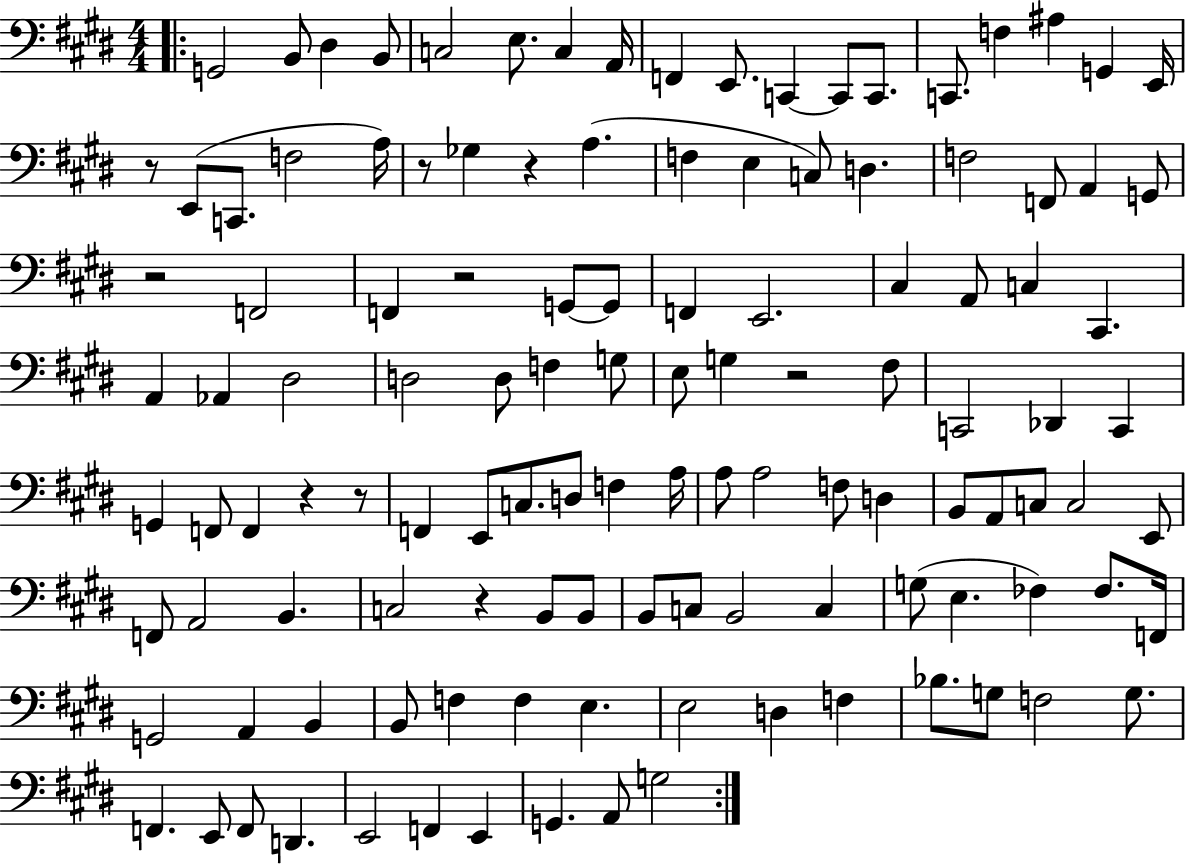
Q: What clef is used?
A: bass